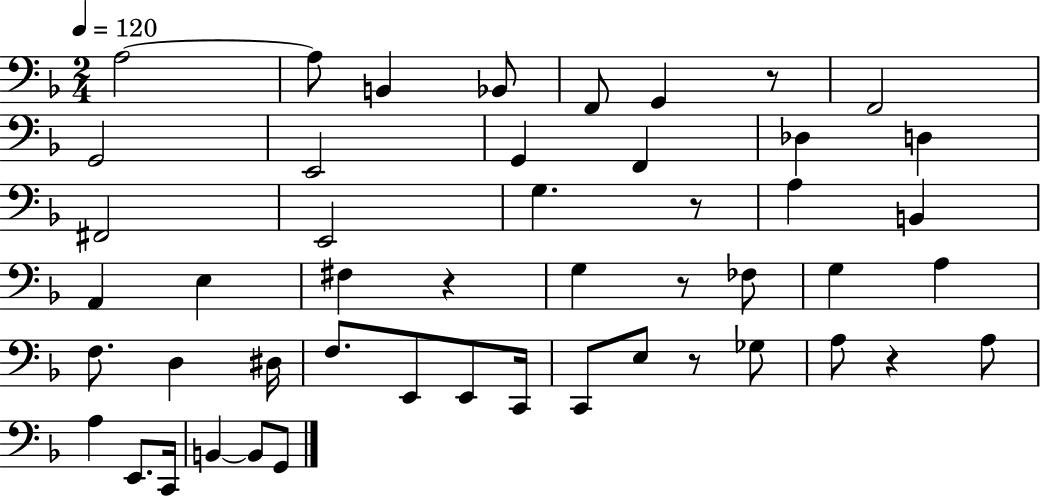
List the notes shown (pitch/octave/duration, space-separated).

A3/h A3/e B2/q Bb2/e F2/e G2/q R/e F2/h G2/h E2/h G2/q F2/q Db3/q D3/q F#2/h E2/h G3/q. R/e A3/q B2/q A2/q E3/q F#3/q R/q G3/q R/e Fb3/e G3/q A3/q F3/e. D3/q D#3/s F3/e. E2/e E2/e C2/s C2/e E3/e R/e Gb3/e A3/e R/q A3/e A3/q E2/e. C2/s B2/q B2/e G2/e